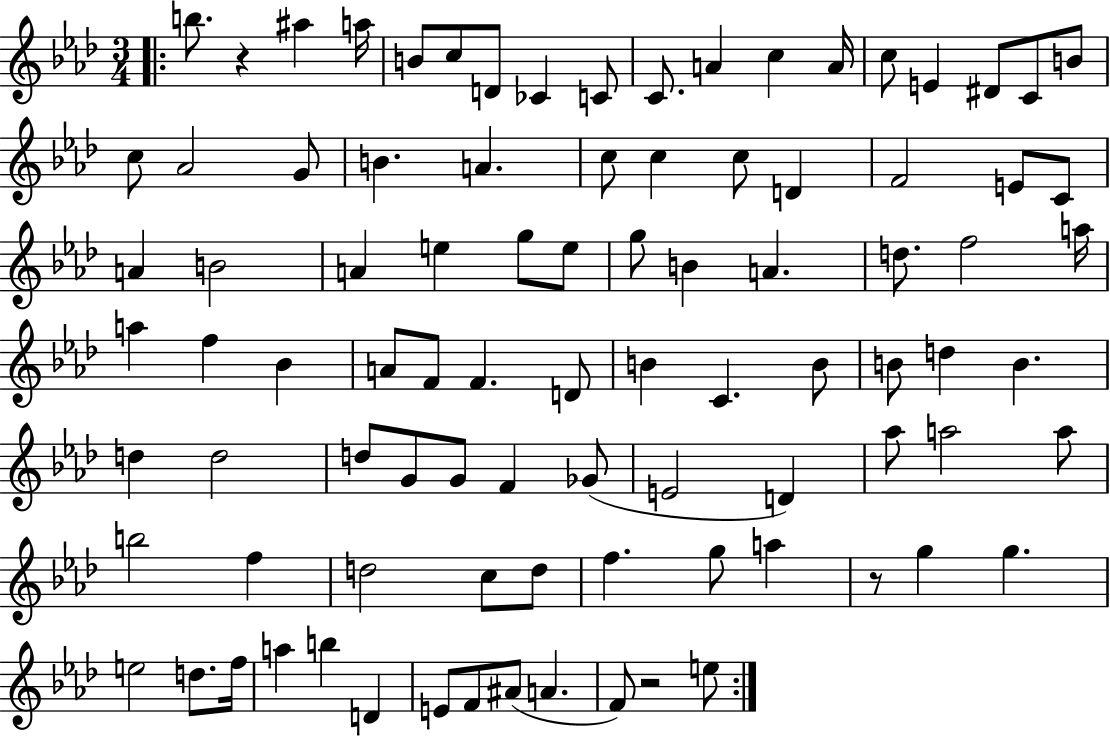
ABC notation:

X:1
T:
M:3/4
L:1/8
K:Ab
|: =b3/2 z2 ^a2 =a/2 | =B c =D _C2 =C | C3/2 =A2 c2 =A/2 | c =E2 ^D C =B |
c A4 G | =B3 =A3 | c c2 c =D2 | F4 =E C |
=A2 =B4 | =A2 =e2 g =e | g =B2 =A3 | =d3/2 f4 =a/2 |
=a2 f2 B2 | =A F F3 =D | =B2 C3 =B | =B =d2 =B3 |
=d2 =d4 | =d G G F2 (_G | =E4 =D2) | a =a4 =a |
=b4 f2 | =d4 c =d | f3 g =a2 | z g2 g3 |
=e4 =d3/2 f/2 | =a2 =b2 =D2 | =E F (^A =A3 | F) z4 =e :|